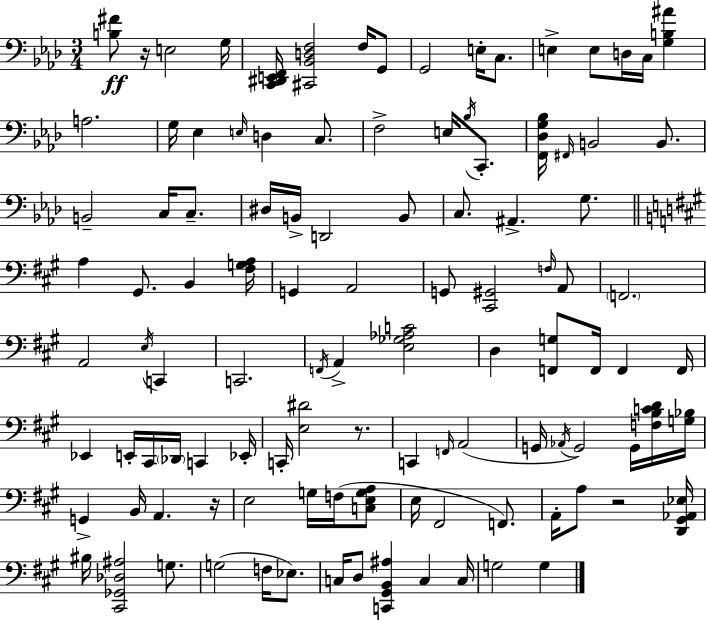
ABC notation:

X:1
T:
M:3/4
L:1/8
K:Fm clef=bass
!ff![=B,^F] z/2 =E,4 G,/2 | [C,,^D,,=E,,F,,]/2 [^C,,B,,=D,F,]4 F,/2 G,, | G,,4 .=E,/2 C,3/2 | !accent!=E,2 =E, =D,/2 C,/2 [G,=B,^A]2 |
=A,6 | G,/2 E,2 {=E,/2} =D,2 C,3/2 | !accent!F,4 =E,/2 {/B,/2} .C,,3/2 | [F,,D,G,B,]/2 {^F,,/2} =B,,4 =B,,3/2 |
!tenuto!=B,,4 C,/2 !tenuto!C,3/2 | ^D,/2 !accent!=B,,/2 =D,,4 =B,, | C,3/2 !accent!^A,,3 G,3/2 ||
K:A clef=bass
A,2 G,,3/2 B,,2 [F,=G,A,]/2 | =G,,2 A,,4 | =G,, [C,,^G,,]4 {=F,/2} A,, | =F,,6 |
A,,4 {/E,/2} =C,,2 | =C,,6 | {/=F,,/2} !accent!A,,2 [E,_G,_A,=C]4 | D,2 [=F,,=G,] =F,,/2 =F,,2 =F,,/2 |
_E,,2 .=E,,/2 C,,/2 _D,,/2 =C,,2 ._E,,/2 | .=C,,/2 [E,^D]4 z3/2 | =C,,2 {=F,,/2} (A,,4 | =G,,/2 {/_A,,/2} =G,,4) =G,,/2 [=F,B,=CD]/2 [=G,_B,]/2 |
!accent!=G,,2 B,,/2 A,,3 z/2 | E,4 =G,/2 (=F,/2 [=C,E,=G,A,] | E,/2 F,,4 =F,,3/2) | .A,,/2 A, z4 [D,,G,,_A,,_E,]/2 |
^B,/2 [C,,_G,,_D,^A,]4 =G,3/2 | (=G,4 =F,/2 _E,3/2) | =C,/2 D, [=C,,G,,B,,^A,]2 =C,2 =C,/2 | =G,4 =G,2 |]